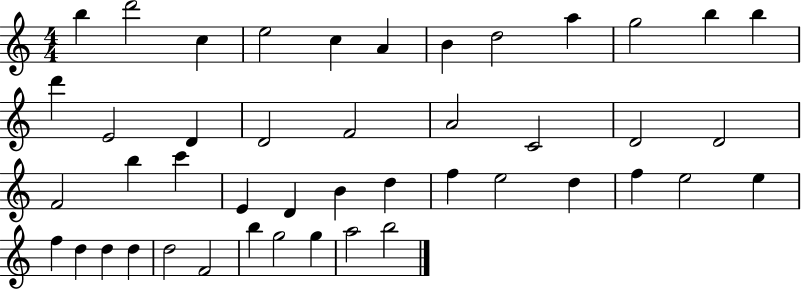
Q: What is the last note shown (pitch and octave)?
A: B5